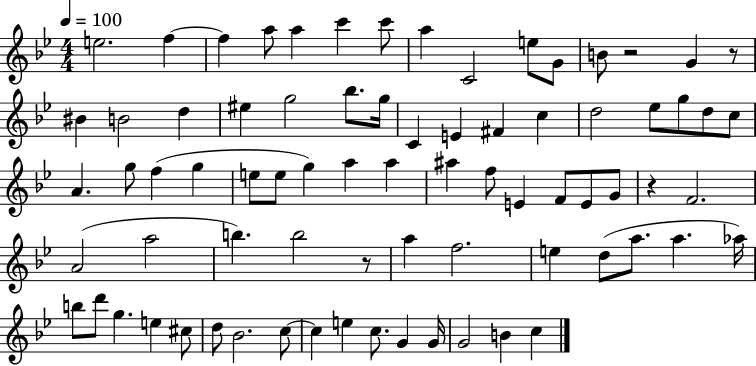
{
  \clef treble
  \numericTimeSignature
  \time 4/4
  \key bes \major
  \tempo 4 = 100
  e''2. f''4~ | f''4 a''8 a''4 c'''4 c'''8 | a''4 c'2 e''8 g'8 | b'8 r2 g'4 r8 | \break bis'4 b'2 d''4 | eis''4 g''2 bes''8. g''16 | c'4 e'4 fis'4 c''4 | d''2 ees''8 g''8 d''8 c''8 | \break a'4. g''8 f''4( g''4 | e''8 e''8 g''4) a''4 a''4 | ais''4 f''8 e'4 f'8 e'8 g'8 | r4 f'2. | \break a'2( a''2 | b''4.) b''2 r8 | a''4 f''2. | e''4 d''8( a''8. a''4. aes''16) | \break b''8 d'''8 g''4. e''4 cis''8 | d''8 bes'2. c''8~ | c''4 e''4 c''8. g'4 g'16 | g'2 b'4 c''4 | \break \bar "|."
}